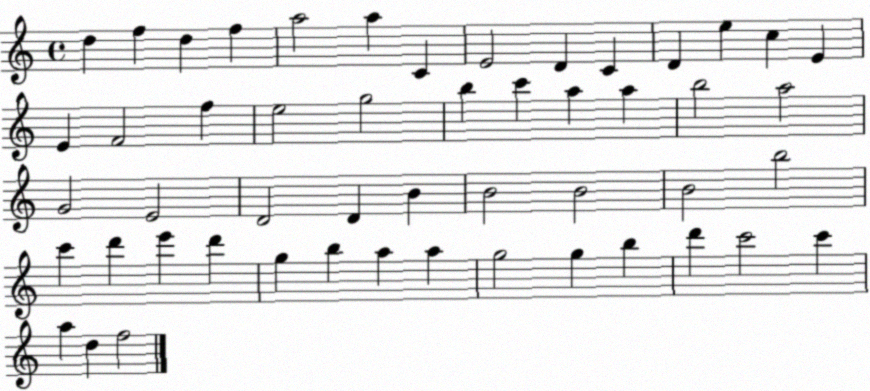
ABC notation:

X:1
T:
M:C
L:1/8
K:C
d2 f2 d2 f2 | a4 a2 C2 | E4 D2 C2 | D2 e2 c2 E2 |
E2 F4 f2 | e4 g4 | b2 c'2 a2 a2 | b4 a4 |
G4 E4 | D4 D2 B2 | B4 B4 | B4 b4 |
c'2 d'2 e'2 d'2 | g2 b2 a2 a2 | g4 g2 b2 | d'2 c'4 c'2 |
a2 d2 f4 |]